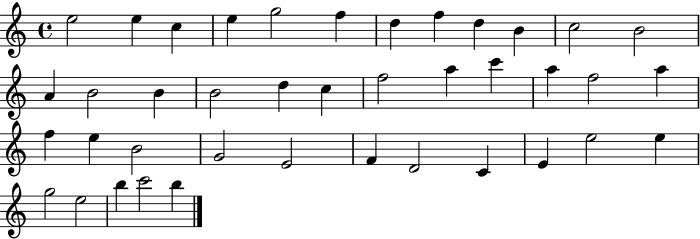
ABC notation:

X:1
T:
M:C
L:1/8
K:C
e4 e2 c2 | e2 g4 f2 | d2 f2 d2 B2 | c4 B4 |
A2 B4 B2 | B4 d2 c2 | f4 a2 c'2 | a2 f4 a2 |
f2 e2 B4 | G4 E4 | F2 D4 C2 | E2 e4 e2 |
g4 e4 | b2 c'4 b2 |]